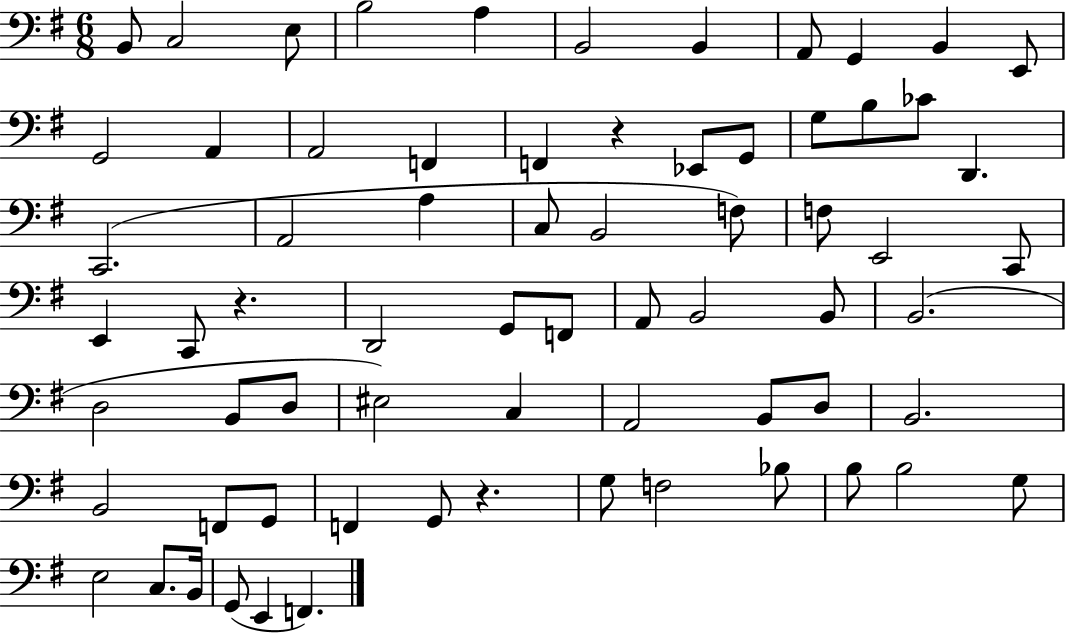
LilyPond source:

{
  \clef bass
  \numericTimeSignature
  \time 6/8
  \key g \major
  b,8 c2 e8 | b2 a4 | b,2 b,4 | a,8 g,4 b,4 e,8 | \break g,2 a,4 | a,2 f,4 | f,4 r4 ees,8 g,8 | g8 b8 ces'8 d,4. | \break c,2.( | a,2 a4 | c8 b,2 f8) | f8 e,2 c,8 | \break e,4 c,8 r4. | d,2 g,8 f,8 | a,8 b,2 b,8 | b,2.( | \break d2 b,8 d8 | eis2) c4 | a,2 b,8 d8 | b,2. | \break b,2 f,8 g,8 | f,4 g,8 r4. | g8 f2 bes8 | b8 b2 g8 | \break e2 c8. b,16 | g,8( e,4 f,4.) | \bar "|."
}